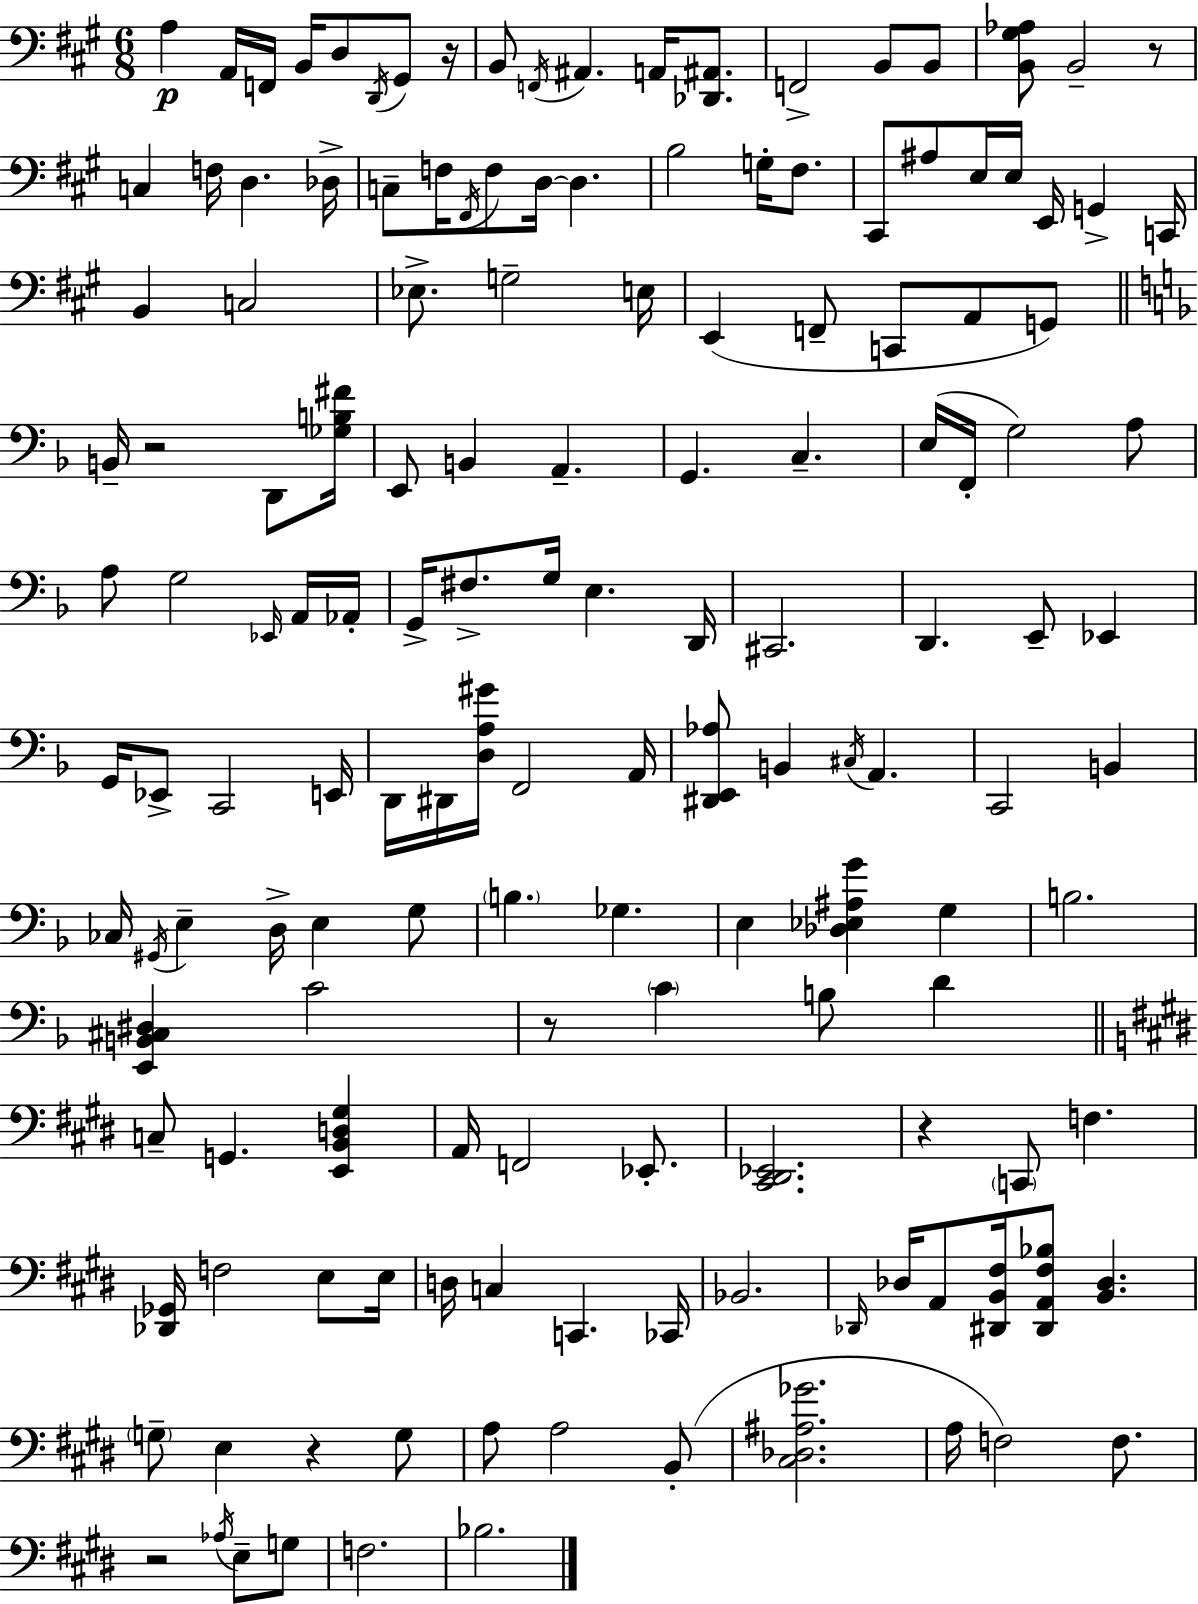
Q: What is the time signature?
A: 6/8